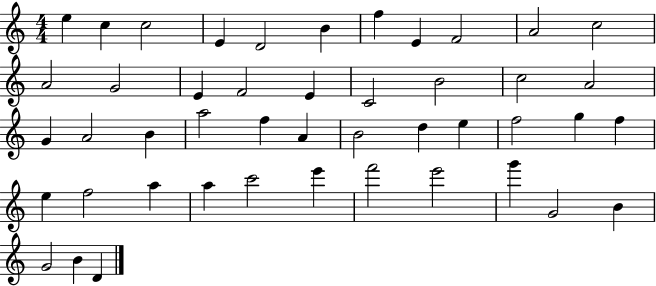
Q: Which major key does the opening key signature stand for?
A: C major